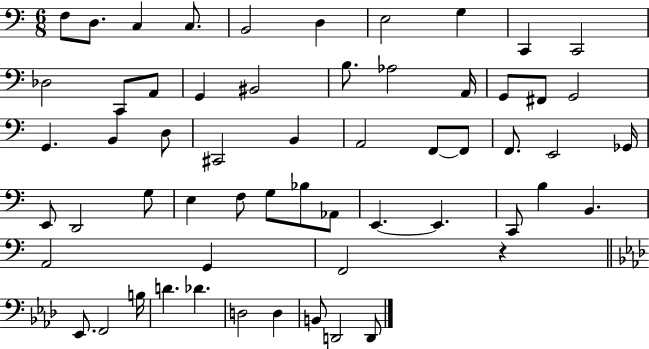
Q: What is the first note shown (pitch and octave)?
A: F3